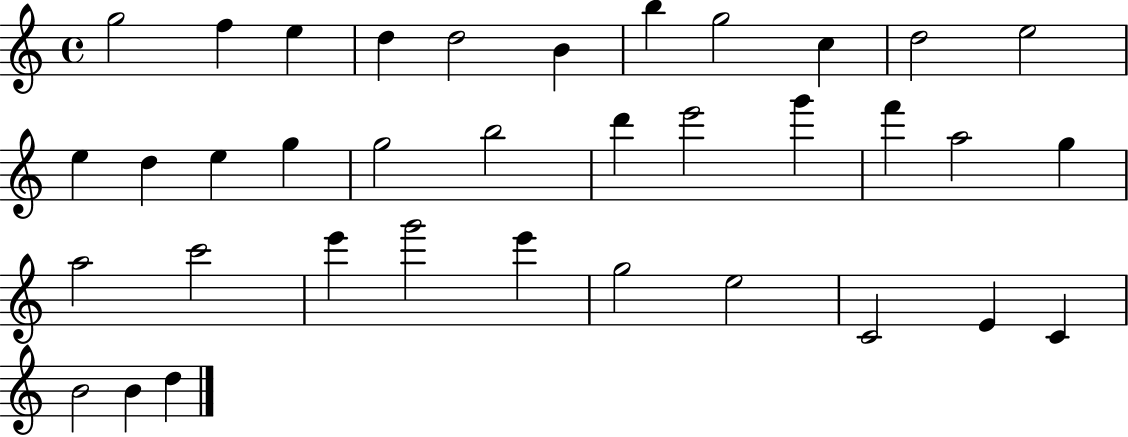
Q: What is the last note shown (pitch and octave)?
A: D5